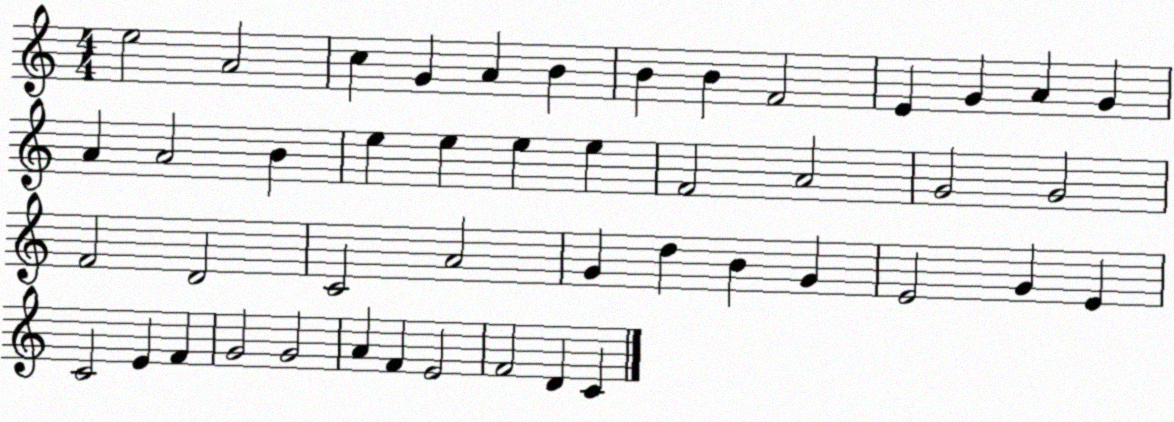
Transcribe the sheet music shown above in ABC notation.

X:1
T:
M:4/4
L:1/8
K:C
e4 A4 | c2 G2 A2 B2 | B2 B2 F4 | E2 G2 A2 G2 |
A2 A4 B2 | e2 e2 e2 e2 | F4 A4 | G4 G4 |
F4 D4 | C4 A4 | G2 d2 B2 G2 | E4 G2 E2 |
C4 E2 F2 | G4 G4 | A2 F2 E4 | F4 D2 C2 |]